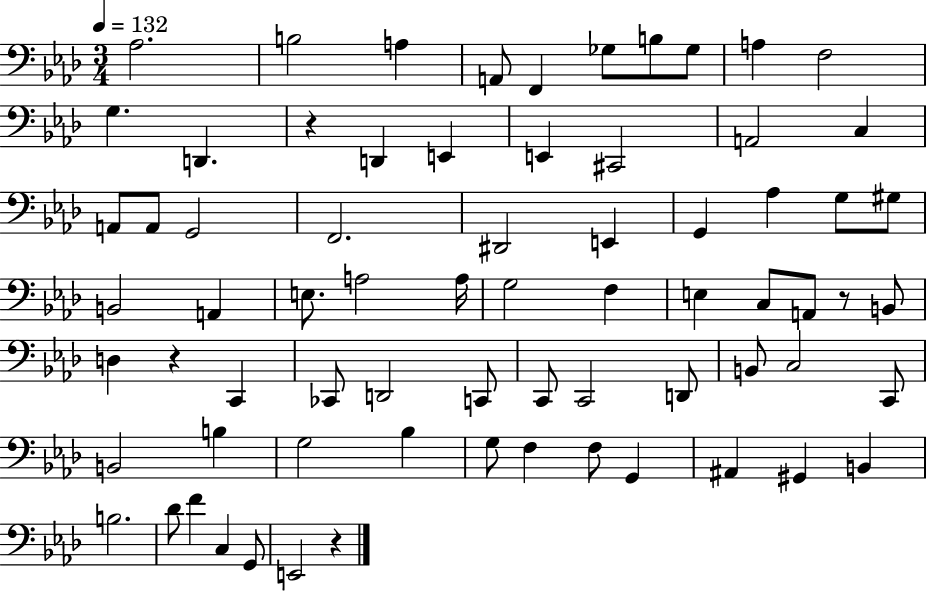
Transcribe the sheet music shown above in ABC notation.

X:1
T:
M:3/4
L:1/8
Q:1/4=132
K:Ab clef=bass
A,6 | =B,4 =A,2 | =A,, F,,2 _G, =B, _G, | =A,2 F,4 |
G,3 =D,,3 | z2 =D,,2 =E,,2 | =E,,2 ^C,,4 | =A,,4 C,2 |
=A,, =A,, G,,4 | F,,6 | ^D,,4 =E,,2 | G,,2 A,2 G, ^G, |
=B,,4 =A,,2 | =E,3/2 =A,4 =A,/2 | G,4 F,2 | =E,2 C, =A,, z =B,, |
=D,2 z2 C,,2 | _C,, =D,,4 =C,, | C,, C,,4 =D,, | =B,, C,4 C,, |
=B,,4 =B,2 | G,4 B,2 | G, F,2 F, G,,2 | ^A,,2 ^G,,2 =B,,2 |
=B,6 | D F2 C,2 G,, | =E,,4 z2 |]